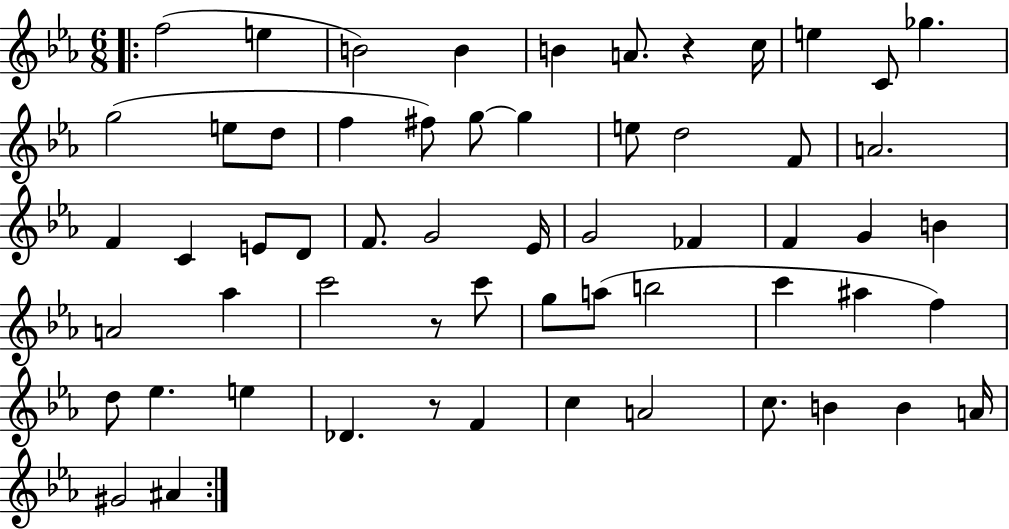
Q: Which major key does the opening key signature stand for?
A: Eb major